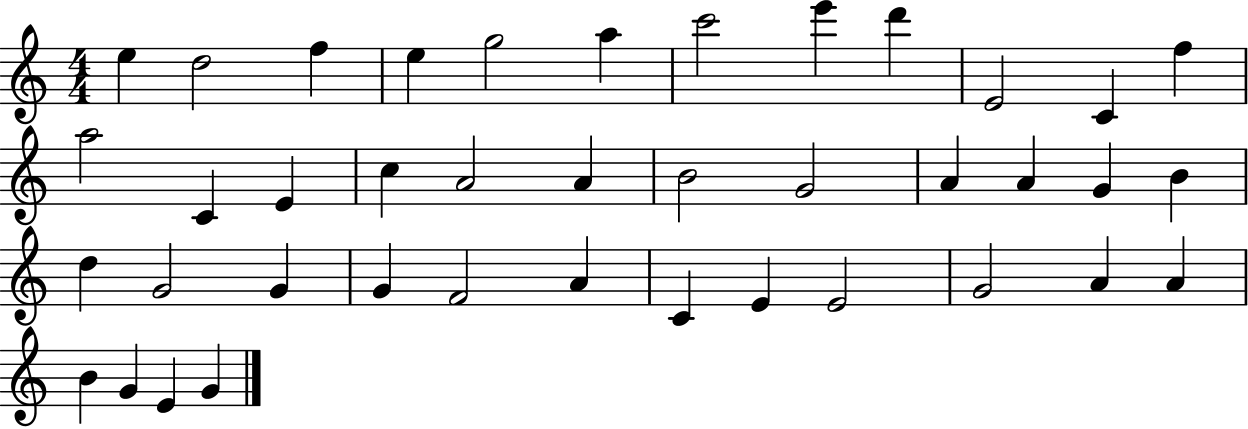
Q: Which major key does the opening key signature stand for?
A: C major